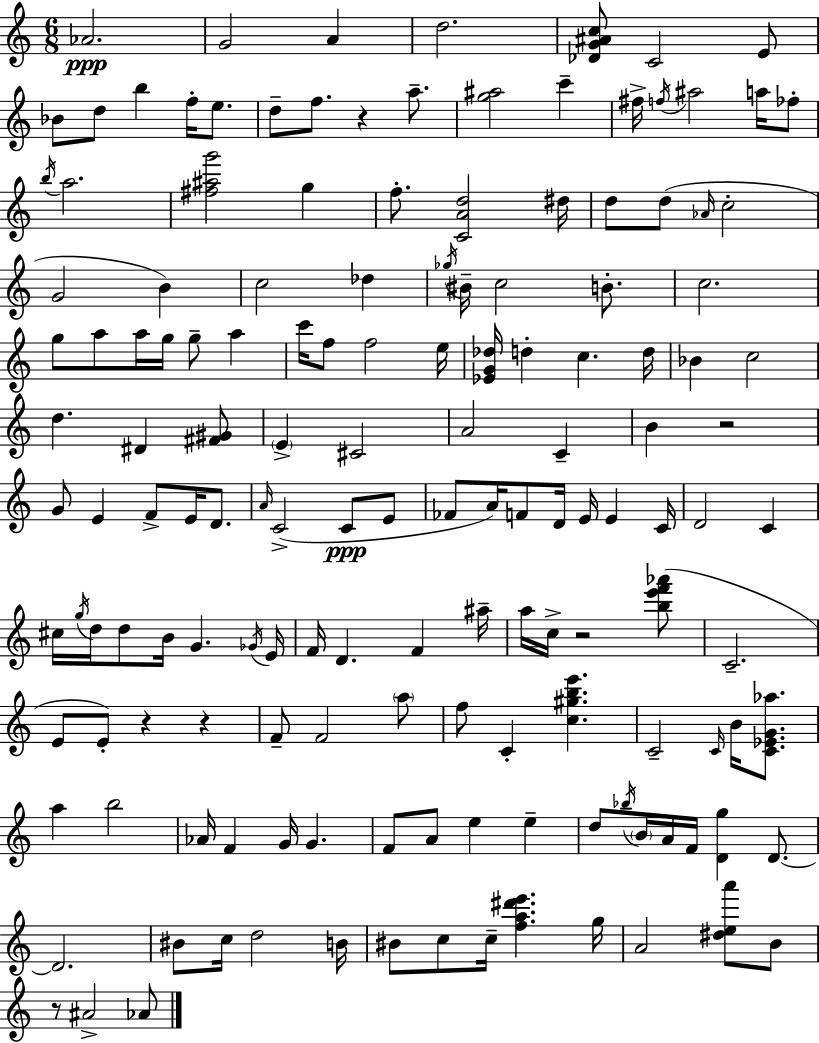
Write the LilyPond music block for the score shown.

{
  \clef treble
  \numericTimeSignature
  \time 6/8
  \key c \major
  aes'2.\ppp | g'2 a'4 | d''2. | <des' g' ais' c''>8 c'2 e'8 | \break bes'8 d''8 b''4 f''16-. e''8. | d''8-- f''8. r4 a''8.-- | <g'' ais''>2 c'''4-- | fis''16-> \acciaccatura { f''16 } ais''2 a''16 fes''8-. | \break \acciaccatura { b''16 } a''2. | <fis'' ais'' g'''>2 g''4 | f''8.-. <c' a' d''>2 dis''16 | d''8 d''8( \grace { aes'16 } c''2-. | \break g'2 b'4) | c''2 des''4 | \acciaccatura { ges''16 } bis'16-- c''2 b'8.-. | c''2. | \break g''8 a''8 a''16 g''16 g''8-- a''4 | c'''16 f''8 f''2 e''16 | <ees' g' des''>16 d''4-. c''4. d''16 | bes'4 c''2 | \break d''4. dis'4 <fis' gis'>8 | \parenthesize e'4-> cis'2 | a'2 c'4-- | b'4 r2 | \break g'8 e'4 f'8-> e'16 d'8. | \grace { a'16 } c'2->( c'8\ppp e'8 | fes'8 a'16) f'8 d'16 e'16 e'4 c'16 | d'2 c'4 | \break cis''16 \acciaccatura { g''16 } d''16 d''8 b'16 g'4. \acciaccatura { ges'16 } e'16 | f'16 d'4. f'4 ais''16-- | a''16 c''16-> r2 <b'' e''' f''' aes'''>8( | c'2.-- | \break e'8 e'8-.) r4 r4 | f'8-- f'2 \parenthesize a''8 | f''8 c'4-. <c'' gis'' b'' e'''>4. | c'2-- \grace { c'16 } b'16 <c' ees' g' aes''>8. | \break a''4 b''2 | aes'16 f'4 g'16 g'4. | f'8 a'8 e''4 e''4-- | d''8 \acciaccatura { bes''16 } \parenthesize b'16 a'16 f'16 <d' g''>4 d'8.~ | \break d'2. | bis'8 c''16 d''2 b'16 | bis'8 c''8 c''16-- <f'' a'' dis''' e'''>4. g''16 | a'2 <dis'' e'' a'''>8 b'8 | \break r8 ais'2-> aes'8 | \bar "|."
}